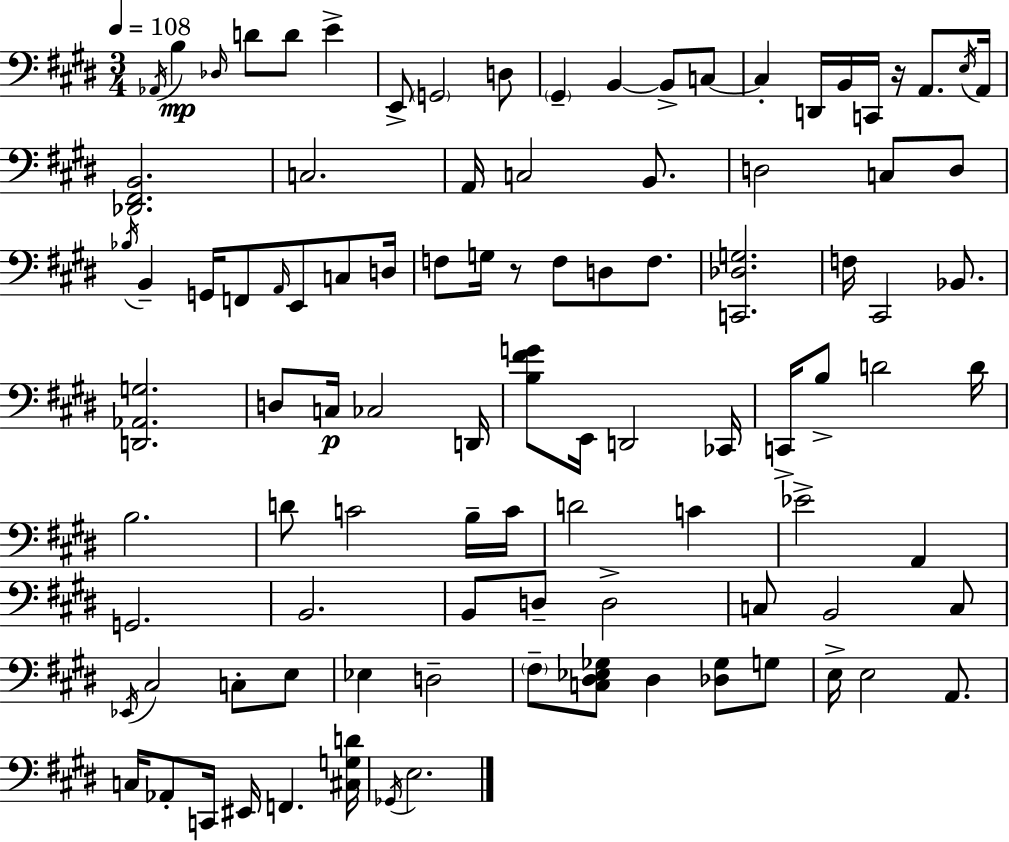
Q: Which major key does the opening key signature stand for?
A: E major